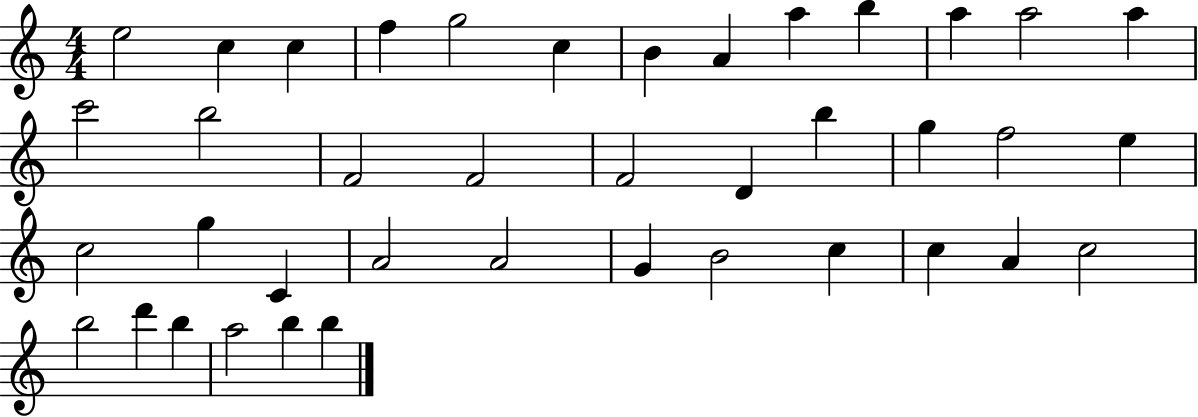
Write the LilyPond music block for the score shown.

{
  \clef treble
  \numericTimeSignature
  \time 4/4
  \key c \major
  e''2 c''4 c''4 | f''4 g''2 c''4 | b'4 a'4 a''4 b''4 | a''4 a''2 a''4 | \break c'''2 b''2 | f'2 f'2 | f'2 d'4 b''4 | g''4 f''2 e''4 | \break c''2 g''4 c'4 | a'2 a'2 | g'4 b'2 c''4 | c''4 a'4 c''2 | \break b''2 d'''4 b''4 | a''2 b''4 b''4 | \bar "|."
}